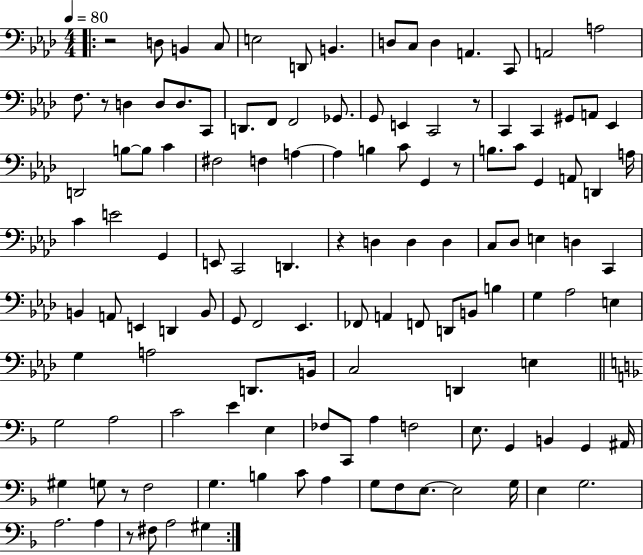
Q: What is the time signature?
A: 4/4